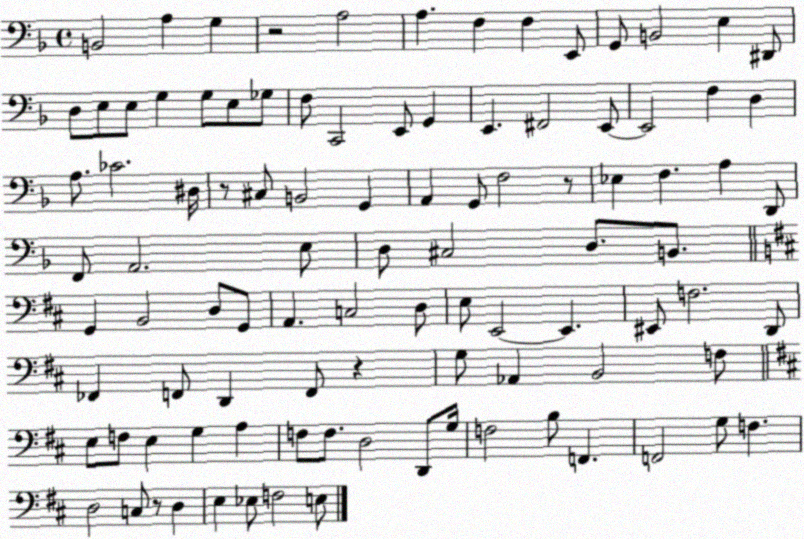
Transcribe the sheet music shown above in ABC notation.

X:1
T:
M:C
L:1/8
K:F clef=bass
=B,,4 A,2 G,2 | z4 A,4 | A,3 F,2 F,2 E,, | G,, =B,,4 E,2 ^D,, |
D, E, E, G,2 G, E, _G, | F, C,,4 E,, G,,2 | E,,3 ^F,,4 E,,- | E,,4 F,2 D,2 |
A,3/2 _C6 ^D,/2 | z ^C, =B,,4 G,,2 | A,,2 G,, F,4 z | _E,2 F,3 A,2 D,, |
F,, A,,6 E, | D, ^C,4 D,3/2 =B,,3/2 ||
K:Bm clef=bass
G,,2 B,,4 D, G,, | A,,3 =C,4 D, | E, E,,4- E,,3 | ^E,, =F,6 D,, |
_F,,2 =F,, D,,2 =F,, z2 | G, _A,,2 B,,4 =F, ||
K:Bm clef=bass
E, =F, E,2 G,2 A,2 | =F, =F,3/2 D,4 D,, G,/2 | =F,4 B, =F,,3 | =F,,4 G, =F,3 |
D,4 =C, z D,2 | E,2 _E, =F,4 =E, |]